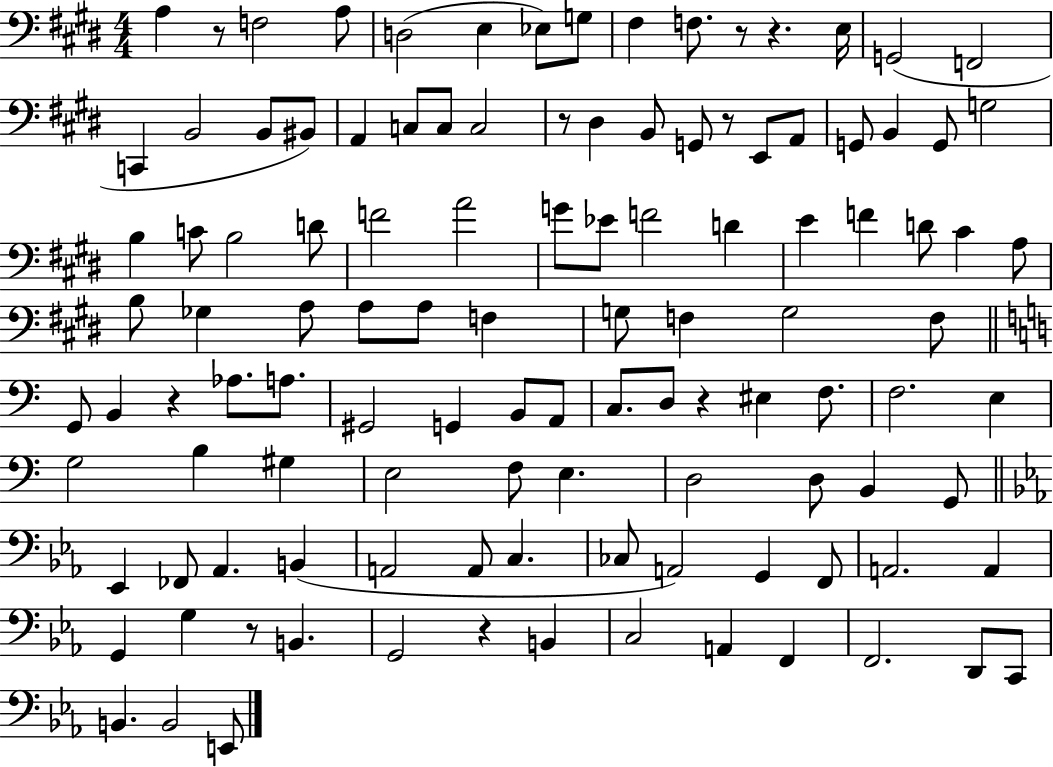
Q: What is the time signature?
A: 4/4